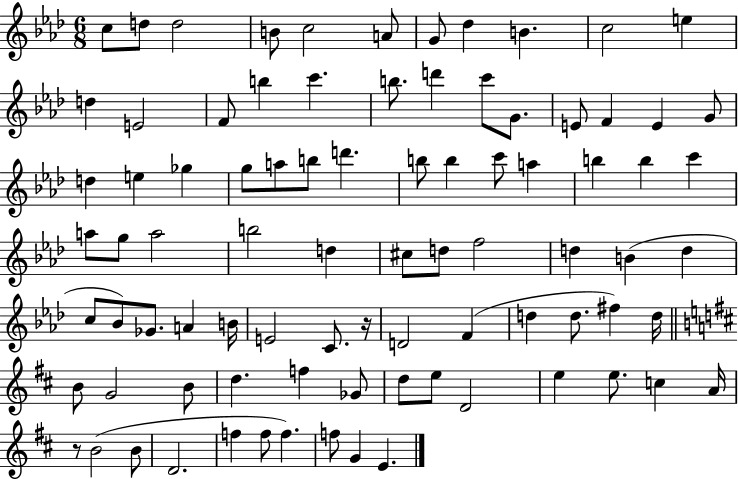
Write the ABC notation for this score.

X:1
T:
M:6/8
L:1/8
K:Ab
c =d =d4 | =B c4 =A | G d2 =B3 | c4 =e2 |
=d2 =E4 | F =b2 c'3 | =b3/2 =d'2 c' G3/2 | =E F2 =E2 G |
=d2 =e2 _g2 | g =a =b =d'3 | =b =b2 c' =a2 | =b2 =b2 c'2 |
=a g =a4 | =b4 =d2 | ^c =d f4 | =d2 (=B2 =d2 |
c B) _G3/2 =A2 =B/2 | =E4 C3/2 z/2 | =D4 (F2 | =d2 =d3/2 ^f2) =d/2 ||
K:Bm
B G4 B | d3 =f2 _G | d e D4 | e2 e3/2 =c2 A/2 |
z (B4 B | D6 | =f2 =f =f3) | =f G2 E3 |]